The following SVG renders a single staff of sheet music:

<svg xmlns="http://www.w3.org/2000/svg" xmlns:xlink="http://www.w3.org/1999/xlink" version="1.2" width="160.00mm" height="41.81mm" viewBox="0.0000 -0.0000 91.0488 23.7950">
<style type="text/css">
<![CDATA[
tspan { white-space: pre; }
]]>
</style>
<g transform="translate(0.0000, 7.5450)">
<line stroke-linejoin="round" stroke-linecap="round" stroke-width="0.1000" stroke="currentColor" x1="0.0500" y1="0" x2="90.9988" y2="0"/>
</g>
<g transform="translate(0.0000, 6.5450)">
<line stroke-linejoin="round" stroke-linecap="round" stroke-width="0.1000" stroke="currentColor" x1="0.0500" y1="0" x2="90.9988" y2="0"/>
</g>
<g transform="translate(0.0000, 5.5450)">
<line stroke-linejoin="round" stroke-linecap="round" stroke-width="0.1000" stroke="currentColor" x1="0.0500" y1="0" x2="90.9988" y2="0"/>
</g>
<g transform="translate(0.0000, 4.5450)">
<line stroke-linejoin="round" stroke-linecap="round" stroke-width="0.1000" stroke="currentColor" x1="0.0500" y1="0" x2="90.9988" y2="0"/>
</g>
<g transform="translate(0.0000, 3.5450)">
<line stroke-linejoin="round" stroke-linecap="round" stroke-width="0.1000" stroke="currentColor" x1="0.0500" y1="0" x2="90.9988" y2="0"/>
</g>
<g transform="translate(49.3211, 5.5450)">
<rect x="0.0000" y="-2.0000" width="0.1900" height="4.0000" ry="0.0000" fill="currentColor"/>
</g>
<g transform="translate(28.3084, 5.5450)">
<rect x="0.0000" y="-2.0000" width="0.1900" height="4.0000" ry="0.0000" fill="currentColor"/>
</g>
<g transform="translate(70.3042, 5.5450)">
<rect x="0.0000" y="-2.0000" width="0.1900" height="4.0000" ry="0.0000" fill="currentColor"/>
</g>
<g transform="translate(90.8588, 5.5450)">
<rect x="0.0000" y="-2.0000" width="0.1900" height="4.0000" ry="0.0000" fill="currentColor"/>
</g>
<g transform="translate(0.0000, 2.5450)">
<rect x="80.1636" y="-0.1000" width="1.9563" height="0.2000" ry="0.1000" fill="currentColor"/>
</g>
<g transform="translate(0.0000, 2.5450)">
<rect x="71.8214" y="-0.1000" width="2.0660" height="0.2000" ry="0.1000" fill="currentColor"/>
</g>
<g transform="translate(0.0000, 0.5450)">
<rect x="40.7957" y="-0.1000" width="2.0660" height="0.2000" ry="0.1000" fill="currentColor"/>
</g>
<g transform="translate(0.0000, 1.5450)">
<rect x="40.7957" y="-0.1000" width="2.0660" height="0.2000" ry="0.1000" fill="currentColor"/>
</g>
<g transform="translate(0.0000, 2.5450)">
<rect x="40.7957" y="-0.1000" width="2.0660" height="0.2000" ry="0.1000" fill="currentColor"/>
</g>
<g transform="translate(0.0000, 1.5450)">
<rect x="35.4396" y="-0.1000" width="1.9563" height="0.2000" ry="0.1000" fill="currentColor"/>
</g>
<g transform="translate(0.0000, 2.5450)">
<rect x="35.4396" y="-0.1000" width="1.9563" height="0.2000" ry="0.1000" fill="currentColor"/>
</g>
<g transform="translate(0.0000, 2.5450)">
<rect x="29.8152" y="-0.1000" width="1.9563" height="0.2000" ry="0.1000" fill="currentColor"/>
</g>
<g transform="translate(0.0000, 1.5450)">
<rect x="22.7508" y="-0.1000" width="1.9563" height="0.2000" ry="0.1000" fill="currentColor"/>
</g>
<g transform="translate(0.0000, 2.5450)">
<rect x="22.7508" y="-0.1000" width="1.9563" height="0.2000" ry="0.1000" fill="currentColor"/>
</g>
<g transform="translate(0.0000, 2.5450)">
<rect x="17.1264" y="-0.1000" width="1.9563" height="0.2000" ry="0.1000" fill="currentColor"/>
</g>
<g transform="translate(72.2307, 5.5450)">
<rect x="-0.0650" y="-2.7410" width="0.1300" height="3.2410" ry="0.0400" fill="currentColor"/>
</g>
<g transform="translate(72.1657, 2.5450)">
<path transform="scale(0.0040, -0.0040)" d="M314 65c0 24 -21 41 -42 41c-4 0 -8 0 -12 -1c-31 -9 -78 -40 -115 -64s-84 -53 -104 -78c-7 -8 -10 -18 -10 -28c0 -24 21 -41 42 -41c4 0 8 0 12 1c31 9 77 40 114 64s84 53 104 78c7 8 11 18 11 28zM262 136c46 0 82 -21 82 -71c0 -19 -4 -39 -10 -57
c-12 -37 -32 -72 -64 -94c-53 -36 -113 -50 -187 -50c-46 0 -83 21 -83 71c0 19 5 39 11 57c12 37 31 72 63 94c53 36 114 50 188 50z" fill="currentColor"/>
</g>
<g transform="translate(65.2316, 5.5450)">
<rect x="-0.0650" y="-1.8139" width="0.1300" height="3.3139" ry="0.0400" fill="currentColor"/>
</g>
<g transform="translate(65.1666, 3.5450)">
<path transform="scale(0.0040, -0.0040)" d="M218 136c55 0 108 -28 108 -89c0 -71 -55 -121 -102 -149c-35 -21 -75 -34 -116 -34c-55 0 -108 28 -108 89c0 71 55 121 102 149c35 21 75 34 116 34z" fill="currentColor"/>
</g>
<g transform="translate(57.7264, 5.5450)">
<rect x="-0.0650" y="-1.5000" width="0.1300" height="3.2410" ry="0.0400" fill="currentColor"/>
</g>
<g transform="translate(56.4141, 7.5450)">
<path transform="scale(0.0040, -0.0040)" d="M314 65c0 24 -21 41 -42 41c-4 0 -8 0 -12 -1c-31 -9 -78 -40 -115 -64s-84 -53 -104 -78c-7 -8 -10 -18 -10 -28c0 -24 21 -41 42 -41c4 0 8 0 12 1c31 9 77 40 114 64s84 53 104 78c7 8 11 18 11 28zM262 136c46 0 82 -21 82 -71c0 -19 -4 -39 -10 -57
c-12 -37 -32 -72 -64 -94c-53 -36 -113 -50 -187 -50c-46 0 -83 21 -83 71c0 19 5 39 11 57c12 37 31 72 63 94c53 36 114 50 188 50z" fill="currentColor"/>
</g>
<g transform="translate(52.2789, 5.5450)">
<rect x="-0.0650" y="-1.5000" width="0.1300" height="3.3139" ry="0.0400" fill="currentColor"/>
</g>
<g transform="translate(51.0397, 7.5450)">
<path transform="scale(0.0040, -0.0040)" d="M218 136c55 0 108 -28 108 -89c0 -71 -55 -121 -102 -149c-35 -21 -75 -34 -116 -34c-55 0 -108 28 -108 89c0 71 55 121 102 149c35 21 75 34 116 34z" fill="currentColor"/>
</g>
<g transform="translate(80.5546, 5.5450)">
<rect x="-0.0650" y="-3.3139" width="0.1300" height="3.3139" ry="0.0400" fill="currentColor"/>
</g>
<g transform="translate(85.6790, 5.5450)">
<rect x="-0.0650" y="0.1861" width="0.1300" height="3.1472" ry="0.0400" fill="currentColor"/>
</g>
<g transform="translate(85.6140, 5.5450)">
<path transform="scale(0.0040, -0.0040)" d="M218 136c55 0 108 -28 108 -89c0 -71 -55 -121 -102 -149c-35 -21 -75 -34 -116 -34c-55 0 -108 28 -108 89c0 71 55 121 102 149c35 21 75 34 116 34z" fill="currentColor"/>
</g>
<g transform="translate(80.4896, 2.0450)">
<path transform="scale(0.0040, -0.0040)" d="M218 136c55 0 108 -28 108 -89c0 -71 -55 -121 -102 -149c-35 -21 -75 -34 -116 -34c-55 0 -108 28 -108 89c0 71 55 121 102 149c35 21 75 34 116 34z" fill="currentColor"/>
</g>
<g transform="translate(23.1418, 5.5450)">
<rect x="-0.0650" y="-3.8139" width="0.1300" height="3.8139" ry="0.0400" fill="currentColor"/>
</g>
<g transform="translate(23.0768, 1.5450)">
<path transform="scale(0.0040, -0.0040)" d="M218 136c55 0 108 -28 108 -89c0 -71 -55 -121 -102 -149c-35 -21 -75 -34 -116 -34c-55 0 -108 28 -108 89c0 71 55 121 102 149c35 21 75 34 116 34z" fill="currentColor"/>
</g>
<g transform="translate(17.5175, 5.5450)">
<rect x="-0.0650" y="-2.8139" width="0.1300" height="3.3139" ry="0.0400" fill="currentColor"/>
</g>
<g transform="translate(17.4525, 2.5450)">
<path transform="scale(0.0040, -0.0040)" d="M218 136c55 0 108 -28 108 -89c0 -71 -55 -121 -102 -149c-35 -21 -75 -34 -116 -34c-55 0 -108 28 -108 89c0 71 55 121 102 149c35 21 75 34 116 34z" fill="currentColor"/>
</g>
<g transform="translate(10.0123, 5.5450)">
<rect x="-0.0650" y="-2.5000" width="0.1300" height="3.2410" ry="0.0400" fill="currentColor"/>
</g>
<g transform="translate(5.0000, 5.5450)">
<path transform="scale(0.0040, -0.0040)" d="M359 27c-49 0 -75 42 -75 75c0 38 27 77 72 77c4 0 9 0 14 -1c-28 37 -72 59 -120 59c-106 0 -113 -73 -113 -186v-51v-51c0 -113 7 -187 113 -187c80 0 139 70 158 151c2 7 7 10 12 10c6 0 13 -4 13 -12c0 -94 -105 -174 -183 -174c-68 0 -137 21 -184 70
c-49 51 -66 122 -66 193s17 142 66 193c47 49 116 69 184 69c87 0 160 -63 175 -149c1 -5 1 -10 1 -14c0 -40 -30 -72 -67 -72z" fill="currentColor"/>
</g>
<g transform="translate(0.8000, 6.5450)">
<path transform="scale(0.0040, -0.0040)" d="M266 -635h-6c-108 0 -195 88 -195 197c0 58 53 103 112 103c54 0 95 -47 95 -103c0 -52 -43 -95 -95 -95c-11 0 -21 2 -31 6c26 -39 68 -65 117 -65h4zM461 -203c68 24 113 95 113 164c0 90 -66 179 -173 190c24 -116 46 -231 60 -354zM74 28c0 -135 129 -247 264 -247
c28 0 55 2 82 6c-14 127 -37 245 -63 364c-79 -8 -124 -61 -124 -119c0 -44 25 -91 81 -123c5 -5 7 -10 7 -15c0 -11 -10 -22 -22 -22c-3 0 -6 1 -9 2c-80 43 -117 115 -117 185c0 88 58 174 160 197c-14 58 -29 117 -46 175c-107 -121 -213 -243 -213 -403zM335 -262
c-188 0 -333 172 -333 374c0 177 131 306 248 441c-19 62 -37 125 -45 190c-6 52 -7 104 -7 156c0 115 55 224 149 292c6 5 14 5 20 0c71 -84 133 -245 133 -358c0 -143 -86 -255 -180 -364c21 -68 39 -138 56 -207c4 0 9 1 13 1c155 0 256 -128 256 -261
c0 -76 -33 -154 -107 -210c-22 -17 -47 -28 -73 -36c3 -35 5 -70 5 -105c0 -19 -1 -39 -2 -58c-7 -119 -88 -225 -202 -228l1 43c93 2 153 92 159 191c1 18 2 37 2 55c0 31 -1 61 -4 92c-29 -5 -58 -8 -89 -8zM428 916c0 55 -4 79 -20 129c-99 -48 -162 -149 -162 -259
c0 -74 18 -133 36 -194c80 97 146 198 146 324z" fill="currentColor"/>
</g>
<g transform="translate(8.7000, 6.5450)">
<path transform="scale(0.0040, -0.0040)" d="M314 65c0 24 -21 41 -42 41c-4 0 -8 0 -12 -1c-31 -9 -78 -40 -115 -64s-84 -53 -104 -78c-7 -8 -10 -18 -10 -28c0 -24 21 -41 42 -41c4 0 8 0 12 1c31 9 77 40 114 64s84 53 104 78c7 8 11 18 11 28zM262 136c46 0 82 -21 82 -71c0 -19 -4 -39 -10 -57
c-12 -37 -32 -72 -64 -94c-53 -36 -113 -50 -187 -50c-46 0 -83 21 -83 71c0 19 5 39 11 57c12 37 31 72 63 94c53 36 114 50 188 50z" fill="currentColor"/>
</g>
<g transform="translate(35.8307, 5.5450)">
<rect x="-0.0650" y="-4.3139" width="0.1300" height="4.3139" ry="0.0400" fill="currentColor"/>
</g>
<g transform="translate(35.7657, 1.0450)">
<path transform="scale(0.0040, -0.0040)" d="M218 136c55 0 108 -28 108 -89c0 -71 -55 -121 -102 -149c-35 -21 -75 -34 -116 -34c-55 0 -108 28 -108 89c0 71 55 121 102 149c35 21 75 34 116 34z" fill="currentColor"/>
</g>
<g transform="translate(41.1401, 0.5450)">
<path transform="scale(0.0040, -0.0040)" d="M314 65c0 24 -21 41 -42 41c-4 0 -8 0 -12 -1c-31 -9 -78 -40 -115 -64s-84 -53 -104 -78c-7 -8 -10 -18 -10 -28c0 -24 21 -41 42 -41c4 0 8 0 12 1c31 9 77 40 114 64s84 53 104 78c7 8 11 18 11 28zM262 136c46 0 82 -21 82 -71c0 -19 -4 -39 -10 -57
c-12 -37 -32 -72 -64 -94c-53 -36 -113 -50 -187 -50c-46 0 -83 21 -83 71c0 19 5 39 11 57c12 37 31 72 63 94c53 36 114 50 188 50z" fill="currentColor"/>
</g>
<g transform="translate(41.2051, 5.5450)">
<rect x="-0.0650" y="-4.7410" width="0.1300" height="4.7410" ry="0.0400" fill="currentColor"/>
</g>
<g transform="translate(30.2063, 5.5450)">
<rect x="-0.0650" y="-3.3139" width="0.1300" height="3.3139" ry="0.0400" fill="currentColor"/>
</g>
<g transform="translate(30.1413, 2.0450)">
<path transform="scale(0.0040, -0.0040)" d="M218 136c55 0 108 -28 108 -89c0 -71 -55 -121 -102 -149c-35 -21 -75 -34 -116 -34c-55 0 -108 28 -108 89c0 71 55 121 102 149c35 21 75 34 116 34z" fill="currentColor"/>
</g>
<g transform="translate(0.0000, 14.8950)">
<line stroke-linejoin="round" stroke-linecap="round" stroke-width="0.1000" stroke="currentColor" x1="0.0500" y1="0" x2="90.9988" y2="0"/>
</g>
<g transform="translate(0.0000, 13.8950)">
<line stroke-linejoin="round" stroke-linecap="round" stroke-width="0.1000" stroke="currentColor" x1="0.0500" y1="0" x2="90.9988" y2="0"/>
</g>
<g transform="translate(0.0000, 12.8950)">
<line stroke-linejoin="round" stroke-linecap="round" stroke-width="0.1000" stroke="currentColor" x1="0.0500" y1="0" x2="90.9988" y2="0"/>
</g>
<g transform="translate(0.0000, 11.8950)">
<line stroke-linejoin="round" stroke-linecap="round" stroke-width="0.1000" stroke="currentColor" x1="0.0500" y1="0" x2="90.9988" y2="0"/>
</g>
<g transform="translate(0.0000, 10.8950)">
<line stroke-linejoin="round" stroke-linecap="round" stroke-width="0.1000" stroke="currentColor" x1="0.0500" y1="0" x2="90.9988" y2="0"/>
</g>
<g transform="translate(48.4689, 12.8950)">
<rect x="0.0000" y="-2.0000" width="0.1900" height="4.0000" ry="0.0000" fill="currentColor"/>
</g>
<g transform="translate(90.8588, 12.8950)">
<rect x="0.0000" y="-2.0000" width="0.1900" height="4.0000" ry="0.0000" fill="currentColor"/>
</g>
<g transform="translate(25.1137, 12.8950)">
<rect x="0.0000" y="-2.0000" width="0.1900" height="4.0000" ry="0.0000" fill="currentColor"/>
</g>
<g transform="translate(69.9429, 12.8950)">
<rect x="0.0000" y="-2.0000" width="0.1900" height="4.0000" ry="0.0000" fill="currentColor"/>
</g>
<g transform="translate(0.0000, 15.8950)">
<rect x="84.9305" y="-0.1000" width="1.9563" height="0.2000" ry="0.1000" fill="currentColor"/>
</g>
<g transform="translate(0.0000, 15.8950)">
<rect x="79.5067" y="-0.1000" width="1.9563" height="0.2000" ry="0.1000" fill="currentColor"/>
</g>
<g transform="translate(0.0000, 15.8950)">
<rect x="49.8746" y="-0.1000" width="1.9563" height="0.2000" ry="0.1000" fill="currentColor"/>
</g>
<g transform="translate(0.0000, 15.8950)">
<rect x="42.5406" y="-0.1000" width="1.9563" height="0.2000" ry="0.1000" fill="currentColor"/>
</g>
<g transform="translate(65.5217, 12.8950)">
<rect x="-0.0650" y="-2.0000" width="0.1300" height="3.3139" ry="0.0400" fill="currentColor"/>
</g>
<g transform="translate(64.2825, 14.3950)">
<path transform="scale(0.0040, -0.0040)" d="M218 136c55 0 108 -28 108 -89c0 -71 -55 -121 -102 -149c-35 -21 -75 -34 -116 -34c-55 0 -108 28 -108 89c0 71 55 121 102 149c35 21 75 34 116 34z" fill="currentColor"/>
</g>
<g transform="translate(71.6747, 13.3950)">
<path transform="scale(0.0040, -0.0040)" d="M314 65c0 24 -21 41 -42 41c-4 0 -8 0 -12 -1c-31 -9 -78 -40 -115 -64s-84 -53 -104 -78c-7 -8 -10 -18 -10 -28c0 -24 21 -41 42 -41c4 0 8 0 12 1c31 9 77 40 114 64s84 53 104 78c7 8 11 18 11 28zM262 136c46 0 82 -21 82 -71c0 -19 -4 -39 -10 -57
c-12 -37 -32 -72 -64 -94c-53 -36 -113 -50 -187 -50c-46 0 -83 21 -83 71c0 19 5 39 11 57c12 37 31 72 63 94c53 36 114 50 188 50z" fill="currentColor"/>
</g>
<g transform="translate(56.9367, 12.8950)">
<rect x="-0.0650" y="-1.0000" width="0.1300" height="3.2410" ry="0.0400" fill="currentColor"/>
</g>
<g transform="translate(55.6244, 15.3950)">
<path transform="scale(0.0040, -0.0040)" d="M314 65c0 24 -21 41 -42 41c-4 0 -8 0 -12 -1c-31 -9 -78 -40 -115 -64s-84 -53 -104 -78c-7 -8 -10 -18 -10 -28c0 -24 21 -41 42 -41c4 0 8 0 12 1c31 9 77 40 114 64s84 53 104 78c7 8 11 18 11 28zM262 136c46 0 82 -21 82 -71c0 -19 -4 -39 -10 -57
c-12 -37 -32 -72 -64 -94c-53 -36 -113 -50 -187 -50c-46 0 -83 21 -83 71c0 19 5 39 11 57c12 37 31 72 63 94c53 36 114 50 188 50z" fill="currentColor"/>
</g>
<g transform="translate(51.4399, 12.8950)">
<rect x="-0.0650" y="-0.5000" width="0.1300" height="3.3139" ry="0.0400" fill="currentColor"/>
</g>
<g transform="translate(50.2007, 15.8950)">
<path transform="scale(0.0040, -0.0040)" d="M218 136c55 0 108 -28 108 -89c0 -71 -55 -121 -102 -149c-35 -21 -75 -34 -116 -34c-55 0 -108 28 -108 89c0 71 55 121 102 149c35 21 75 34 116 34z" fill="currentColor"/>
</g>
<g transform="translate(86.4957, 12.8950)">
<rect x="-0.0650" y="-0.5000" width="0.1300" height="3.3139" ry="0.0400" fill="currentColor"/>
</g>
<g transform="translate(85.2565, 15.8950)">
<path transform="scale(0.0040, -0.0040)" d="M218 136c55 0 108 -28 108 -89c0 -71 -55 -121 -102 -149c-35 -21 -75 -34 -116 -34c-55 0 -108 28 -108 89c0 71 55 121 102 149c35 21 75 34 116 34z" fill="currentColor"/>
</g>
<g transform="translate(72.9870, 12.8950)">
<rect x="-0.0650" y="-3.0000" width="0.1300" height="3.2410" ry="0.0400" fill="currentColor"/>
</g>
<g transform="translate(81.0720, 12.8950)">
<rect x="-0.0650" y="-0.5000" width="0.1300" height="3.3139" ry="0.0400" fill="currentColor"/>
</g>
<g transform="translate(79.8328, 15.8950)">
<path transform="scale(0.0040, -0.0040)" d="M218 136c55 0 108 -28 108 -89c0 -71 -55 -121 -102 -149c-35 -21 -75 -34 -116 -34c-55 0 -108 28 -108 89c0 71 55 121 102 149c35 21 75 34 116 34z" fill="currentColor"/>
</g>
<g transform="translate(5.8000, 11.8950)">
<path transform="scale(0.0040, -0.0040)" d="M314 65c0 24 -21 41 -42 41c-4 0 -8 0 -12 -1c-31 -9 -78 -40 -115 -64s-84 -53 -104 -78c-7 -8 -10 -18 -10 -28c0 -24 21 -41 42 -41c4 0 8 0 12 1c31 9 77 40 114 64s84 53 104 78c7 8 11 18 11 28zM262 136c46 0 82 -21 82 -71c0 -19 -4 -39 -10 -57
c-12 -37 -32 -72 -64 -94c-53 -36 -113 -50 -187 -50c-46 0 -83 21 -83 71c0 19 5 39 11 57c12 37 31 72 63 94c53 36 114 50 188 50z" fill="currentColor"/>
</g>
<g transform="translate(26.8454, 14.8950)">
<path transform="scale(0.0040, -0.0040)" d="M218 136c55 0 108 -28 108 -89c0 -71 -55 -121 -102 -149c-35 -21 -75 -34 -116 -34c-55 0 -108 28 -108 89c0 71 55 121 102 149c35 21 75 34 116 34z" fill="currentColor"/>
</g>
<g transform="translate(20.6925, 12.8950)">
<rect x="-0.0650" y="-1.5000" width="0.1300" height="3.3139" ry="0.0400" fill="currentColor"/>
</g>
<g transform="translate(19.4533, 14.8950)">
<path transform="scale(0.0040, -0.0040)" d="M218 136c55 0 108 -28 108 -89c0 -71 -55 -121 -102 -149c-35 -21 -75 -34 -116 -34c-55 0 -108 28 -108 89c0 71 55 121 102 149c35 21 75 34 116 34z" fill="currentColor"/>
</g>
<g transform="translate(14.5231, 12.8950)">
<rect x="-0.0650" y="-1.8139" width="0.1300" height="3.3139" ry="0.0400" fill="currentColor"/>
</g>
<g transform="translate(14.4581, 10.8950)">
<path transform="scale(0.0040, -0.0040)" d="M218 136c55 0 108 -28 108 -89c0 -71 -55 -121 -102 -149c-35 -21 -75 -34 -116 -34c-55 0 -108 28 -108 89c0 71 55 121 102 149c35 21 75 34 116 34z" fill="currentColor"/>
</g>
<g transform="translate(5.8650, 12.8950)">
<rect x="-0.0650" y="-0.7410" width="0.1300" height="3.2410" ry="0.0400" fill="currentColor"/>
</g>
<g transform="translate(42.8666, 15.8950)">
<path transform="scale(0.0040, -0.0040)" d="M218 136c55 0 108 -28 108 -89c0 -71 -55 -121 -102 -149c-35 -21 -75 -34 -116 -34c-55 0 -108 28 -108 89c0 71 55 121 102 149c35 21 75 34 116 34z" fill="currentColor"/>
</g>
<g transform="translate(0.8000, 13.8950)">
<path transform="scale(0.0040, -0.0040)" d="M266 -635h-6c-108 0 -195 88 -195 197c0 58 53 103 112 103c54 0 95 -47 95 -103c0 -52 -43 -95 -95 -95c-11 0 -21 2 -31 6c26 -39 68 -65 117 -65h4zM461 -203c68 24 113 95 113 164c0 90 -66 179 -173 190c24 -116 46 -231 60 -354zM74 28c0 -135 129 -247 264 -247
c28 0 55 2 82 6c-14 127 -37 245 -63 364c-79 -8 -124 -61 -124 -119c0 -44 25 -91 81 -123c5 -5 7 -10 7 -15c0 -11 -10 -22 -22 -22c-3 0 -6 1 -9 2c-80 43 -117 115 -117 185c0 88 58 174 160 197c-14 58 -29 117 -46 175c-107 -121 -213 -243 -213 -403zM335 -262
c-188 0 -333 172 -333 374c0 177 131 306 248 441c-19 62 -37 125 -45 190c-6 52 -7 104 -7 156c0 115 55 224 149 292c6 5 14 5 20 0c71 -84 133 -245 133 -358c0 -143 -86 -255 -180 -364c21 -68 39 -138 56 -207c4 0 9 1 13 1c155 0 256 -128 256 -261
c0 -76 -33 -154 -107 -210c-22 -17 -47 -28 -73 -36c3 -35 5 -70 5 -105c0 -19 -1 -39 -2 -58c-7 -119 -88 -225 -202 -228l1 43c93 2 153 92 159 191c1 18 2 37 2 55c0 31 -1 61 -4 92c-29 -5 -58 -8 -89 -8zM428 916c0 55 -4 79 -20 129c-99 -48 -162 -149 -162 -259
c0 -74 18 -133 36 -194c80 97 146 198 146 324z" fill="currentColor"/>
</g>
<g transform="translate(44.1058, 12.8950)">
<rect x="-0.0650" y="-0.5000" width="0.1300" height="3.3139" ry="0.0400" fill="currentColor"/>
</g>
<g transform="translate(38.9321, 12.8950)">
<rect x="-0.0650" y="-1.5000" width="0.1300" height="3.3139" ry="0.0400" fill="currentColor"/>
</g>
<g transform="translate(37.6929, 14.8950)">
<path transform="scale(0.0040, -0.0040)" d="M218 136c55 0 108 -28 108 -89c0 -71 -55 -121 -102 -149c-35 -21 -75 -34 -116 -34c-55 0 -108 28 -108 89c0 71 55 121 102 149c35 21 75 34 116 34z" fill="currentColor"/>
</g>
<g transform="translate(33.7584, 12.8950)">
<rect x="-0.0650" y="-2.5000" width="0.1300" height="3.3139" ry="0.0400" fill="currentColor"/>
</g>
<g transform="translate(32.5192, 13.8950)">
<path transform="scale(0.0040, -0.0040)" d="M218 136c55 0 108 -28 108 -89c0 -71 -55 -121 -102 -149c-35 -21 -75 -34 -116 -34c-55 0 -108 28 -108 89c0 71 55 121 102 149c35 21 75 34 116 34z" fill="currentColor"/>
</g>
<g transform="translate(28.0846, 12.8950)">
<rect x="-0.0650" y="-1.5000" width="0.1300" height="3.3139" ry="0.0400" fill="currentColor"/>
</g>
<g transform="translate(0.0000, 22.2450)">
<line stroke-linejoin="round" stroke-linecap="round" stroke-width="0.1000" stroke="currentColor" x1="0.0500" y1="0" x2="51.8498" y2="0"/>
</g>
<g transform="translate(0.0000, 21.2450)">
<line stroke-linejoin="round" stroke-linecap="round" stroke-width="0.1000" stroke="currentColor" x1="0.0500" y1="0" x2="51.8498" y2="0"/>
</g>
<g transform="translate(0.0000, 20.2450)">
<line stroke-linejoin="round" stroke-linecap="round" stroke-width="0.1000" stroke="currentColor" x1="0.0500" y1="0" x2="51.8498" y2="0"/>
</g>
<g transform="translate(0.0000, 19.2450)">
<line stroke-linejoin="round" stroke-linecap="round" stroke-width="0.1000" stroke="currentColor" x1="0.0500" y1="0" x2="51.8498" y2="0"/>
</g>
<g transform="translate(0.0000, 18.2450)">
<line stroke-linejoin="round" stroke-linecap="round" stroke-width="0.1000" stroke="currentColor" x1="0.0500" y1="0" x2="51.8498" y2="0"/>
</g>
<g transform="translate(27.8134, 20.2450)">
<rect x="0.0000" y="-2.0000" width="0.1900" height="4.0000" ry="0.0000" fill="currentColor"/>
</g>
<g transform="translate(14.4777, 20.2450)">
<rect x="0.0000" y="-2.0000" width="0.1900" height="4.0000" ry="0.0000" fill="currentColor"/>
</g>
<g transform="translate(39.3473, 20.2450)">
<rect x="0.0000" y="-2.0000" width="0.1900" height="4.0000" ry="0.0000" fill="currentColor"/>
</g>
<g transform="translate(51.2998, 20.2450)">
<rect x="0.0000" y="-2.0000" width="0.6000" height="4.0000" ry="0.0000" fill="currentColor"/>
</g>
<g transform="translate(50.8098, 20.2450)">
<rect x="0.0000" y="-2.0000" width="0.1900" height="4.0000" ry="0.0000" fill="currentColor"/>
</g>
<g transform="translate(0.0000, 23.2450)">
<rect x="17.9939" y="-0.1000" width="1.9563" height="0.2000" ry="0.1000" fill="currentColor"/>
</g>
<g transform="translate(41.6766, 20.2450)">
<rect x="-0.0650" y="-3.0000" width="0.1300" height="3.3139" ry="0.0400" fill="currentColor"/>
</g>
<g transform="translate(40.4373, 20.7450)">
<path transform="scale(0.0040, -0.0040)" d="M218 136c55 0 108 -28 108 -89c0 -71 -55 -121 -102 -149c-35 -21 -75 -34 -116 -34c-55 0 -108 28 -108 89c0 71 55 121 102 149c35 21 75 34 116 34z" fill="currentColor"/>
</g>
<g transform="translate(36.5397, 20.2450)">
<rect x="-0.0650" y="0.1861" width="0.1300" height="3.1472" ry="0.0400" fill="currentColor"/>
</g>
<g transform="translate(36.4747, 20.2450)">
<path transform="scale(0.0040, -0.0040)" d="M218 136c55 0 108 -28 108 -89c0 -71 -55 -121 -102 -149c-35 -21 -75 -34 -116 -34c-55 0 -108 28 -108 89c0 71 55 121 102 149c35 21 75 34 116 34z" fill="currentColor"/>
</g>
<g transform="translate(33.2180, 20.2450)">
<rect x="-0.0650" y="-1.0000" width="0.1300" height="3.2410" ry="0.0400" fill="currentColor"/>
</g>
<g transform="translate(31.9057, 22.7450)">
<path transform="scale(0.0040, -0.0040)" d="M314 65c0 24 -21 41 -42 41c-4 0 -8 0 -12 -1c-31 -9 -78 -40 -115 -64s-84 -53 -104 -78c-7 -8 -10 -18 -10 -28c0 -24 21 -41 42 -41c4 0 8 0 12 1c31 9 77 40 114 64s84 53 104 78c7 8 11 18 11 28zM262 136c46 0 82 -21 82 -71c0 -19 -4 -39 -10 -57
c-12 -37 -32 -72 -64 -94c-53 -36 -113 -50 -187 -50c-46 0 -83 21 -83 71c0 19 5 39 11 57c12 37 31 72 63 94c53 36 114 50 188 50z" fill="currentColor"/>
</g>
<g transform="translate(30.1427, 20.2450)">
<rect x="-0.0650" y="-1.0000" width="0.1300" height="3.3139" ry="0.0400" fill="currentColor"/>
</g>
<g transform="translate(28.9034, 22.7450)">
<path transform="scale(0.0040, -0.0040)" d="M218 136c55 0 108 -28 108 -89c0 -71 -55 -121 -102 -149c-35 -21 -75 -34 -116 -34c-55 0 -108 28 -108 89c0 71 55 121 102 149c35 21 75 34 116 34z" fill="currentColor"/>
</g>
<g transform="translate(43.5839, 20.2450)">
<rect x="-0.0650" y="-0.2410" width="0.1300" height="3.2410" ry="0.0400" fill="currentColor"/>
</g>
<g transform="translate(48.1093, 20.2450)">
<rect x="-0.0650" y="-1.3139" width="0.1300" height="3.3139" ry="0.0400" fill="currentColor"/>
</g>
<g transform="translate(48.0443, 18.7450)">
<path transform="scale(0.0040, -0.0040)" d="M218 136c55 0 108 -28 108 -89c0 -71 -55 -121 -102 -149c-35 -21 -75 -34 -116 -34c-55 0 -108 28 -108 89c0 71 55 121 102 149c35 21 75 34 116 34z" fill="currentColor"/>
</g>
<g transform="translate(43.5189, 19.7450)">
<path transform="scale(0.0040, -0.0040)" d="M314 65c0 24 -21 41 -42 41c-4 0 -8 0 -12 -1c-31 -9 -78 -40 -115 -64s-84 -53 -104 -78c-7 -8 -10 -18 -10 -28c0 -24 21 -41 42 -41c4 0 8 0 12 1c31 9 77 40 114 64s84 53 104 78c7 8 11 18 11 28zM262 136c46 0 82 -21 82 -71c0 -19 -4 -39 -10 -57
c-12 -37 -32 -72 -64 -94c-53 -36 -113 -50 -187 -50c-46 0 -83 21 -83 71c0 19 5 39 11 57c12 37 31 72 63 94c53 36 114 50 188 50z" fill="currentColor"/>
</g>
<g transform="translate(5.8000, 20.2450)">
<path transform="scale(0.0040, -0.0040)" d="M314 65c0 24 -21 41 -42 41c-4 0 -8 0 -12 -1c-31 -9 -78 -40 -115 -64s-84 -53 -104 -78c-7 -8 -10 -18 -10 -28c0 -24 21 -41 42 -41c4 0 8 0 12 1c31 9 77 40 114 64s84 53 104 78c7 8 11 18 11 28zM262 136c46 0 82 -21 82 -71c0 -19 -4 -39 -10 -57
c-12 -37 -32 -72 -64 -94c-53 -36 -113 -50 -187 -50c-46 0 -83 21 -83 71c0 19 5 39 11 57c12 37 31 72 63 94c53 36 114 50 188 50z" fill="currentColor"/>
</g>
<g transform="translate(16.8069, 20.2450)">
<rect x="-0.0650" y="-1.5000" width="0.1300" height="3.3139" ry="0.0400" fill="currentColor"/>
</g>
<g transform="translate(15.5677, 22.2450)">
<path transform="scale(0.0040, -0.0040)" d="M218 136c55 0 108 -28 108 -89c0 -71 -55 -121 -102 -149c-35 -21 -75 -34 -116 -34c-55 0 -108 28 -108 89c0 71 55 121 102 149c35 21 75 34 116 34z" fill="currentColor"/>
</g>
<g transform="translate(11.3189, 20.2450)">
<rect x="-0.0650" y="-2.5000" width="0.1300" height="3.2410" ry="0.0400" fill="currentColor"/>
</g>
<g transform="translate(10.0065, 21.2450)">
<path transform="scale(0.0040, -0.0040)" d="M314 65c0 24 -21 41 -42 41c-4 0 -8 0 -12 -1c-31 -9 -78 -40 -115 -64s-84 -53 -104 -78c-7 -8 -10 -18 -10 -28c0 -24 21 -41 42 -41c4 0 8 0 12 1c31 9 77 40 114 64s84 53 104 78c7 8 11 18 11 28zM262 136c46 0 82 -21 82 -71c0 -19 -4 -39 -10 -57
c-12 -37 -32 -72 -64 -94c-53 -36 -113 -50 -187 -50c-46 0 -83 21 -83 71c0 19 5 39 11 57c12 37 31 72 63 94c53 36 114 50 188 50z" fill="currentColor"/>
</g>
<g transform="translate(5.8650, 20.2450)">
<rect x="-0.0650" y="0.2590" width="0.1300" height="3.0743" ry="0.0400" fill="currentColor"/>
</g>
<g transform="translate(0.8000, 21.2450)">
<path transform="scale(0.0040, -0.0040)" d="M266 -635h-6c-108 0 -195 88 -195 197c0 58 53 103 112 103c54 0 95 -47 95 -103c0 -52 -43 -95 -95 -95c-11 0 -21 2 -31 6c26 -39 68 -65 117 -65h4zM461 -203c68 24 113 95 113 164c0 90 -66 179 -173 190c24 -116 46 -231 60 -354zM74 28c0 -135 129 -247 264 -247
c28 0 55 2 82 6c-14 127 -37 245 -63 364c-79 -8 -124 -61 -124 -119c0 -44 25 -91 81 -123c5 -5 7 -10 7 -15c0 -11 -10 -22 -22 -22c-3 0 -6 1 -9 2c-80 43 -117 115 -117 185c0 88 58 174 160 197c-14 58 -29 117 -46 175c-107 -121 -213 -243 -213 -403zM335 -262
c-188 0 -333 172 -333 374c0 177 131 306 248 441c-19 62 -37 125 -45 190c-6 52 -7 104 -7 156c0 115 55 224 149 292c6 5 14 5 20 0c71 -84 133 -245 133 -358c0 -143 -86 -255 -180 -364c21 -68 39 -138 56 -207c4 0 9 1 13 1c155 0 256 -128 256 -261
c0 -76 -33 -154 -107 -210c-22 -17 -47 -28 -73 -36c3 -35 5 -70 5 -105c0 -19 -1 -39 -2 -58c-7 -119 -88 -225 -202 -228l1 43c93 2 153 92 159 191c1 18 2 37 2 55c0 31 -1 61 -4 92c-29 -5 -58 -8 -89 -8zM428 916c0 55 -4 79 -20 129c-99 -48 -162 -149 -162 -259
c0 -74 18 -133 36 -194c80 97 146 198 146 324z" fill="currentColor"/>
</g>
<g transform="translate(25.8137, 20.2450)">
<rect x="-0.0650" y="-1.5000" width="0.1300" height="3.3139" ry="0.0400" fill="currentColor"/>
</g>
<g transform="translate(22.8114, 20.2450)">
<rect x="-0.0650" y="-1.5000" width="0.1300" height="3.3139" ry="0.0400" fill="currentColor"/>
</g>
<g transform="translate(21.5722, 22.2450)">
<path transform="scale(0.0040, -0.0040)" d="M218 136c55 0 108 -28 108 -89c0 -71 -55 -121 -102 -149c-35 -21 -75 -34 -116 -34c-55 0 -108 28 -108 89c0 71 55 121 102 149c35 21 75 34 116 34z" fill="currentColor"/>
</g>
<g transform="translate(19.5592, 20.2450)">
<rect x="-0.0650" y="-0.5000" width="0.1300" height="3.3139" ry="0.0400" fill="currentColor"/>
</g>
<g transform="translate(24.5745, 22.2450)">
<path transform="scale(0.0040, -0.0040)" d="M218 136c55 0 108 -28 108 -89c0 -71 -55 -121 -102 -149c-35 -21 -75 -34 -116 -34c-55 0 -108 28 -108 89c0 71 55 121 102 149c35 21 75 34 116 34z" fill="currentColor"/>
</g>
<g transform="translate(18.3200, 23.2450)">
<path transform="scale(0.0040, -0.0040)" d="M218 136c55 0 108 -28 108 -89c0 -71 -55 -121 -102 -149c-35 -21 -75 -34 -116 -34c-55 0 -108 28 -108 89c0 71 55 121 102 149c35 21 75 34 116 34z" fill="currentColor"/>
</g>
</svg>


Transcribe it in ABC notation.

X:1
T:
M:C
L:1/8
K:C
G4 a2 c'2 | b2 d'2 e'4 | E2 E4 f2 | a4 b2 B2 |
d4 f2 E2 | E2 G2 E2 C2 | C2 D4 F2 | A4 C2 C2 |
B4 G4 | E2 C2 E2 E2 | D2 D4 B2 | A2 c4 e2 |]